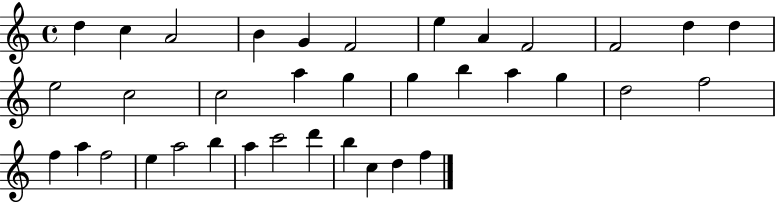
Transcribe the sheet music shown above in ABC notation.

X:1
T:
M:C
L:1/8
K:C
d2 c2 A4 | B2 G2 F4 | e2 A2 F4 | F4 d2 d2 |
e4 c4 | c4 a2 g2 | g2 b2 a2 g2 | d4 f4 |
f2 a2 f4 | e2 a4 b2 | a2 c'4 d'2 | b2 c2 d2 f2 |]